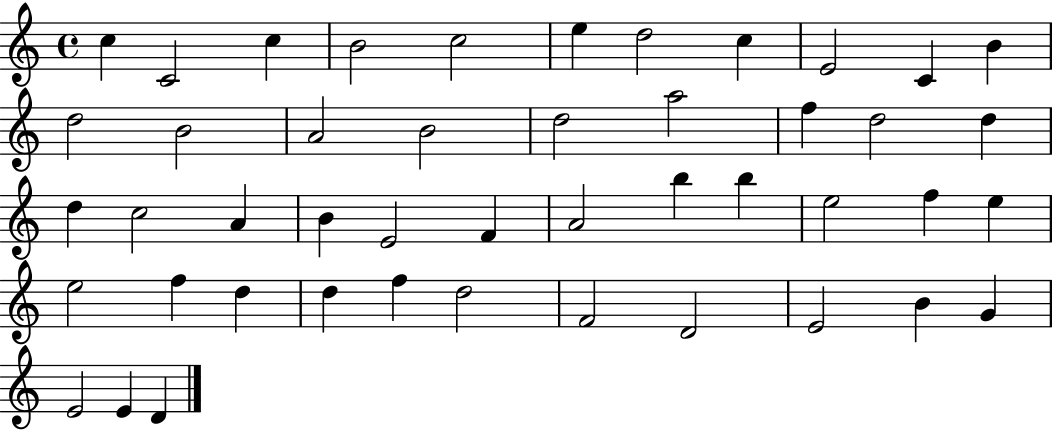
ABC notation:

X:1
T:
M:C
L:1/8
K:C
c2 C4 c2 | B4 c4 | e2 d4 c2 | E4 C2 B2 |
d4 B4 | A4 B4 | d4 a4 | f2 d4 d2 |
d2 c4 A2 | B2 E4 F2 | A4 b2 b2 | e4 f2 e2 |
e4 f2 d2 | d2 f2 d4 | F4 D4 | E4 B2 G2 |
E4 E2 D2 |]